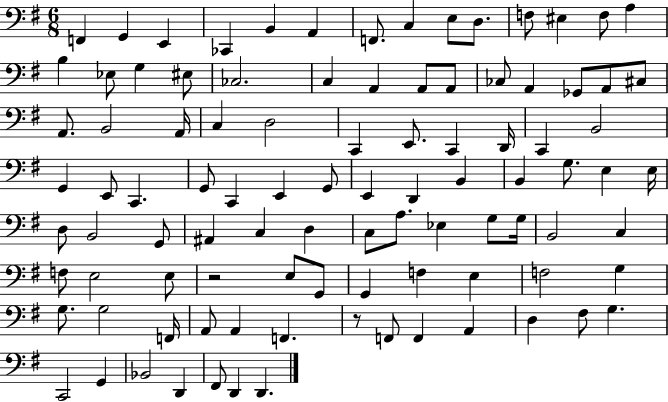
F2/q G2/q E2/q Cb2/q B2/q A2/q F2/e. C3/q E3/e D3/e. F3/e E#3/q F3/e A3/q B3/q Eb3/e G3/q E#3/e Cb3/h. C3/q A2/q A2/e A2/e Cb3/e A2/q Gb2/e A2/e C#3/e A2/e. B2/h A2/s C3/q D3/h C2/q E2/e. C2/q D2/s C2/q B2/h G2/q E2/e C2/q. G2/e C2/q E2/q G2/e E2/q D2/q B2/q B2/q G3/e. E3/q E3/s D3/e B2/h G2/e A#2/q C3/q D3/q C3/e A3/e. Eb3/q G3/e G3/s B2/h C3/q F3/e E3/h E3/e R/h E3/e G2/e G2/q F3/q E3/q F3/h G3/q G3/e. G3/h F2/s A2/e A2/q F2/q. R/e F2/e F2/q A2/q D3/q F#3/e G3/q. C2/h G2/q Bb2/h D2/q F#2/e D2/q D2/q.